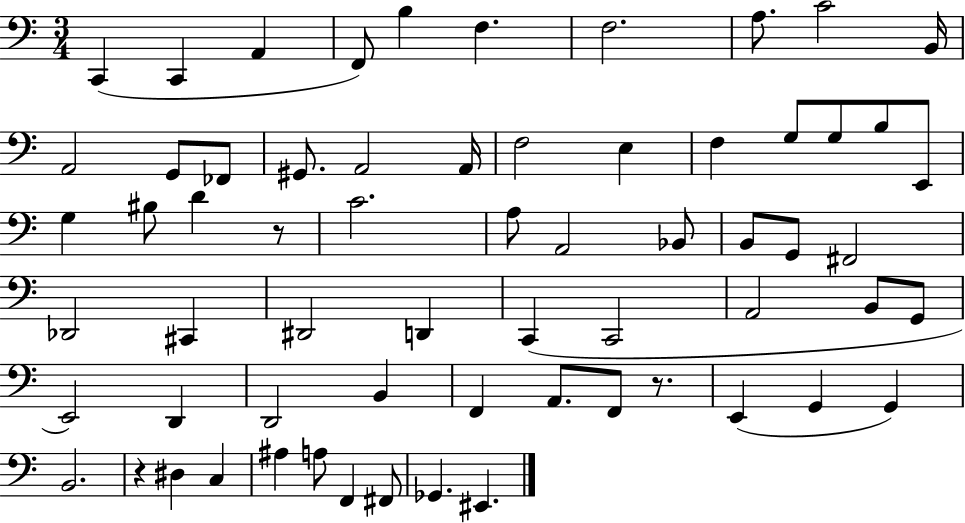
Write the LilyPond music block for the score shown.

{
  \clef bass
  \numericTimeSignature
  \time 3/4
  \key c \major
  c,4( c,4 a,4 | f,8) b4 f4. | f2. | a8. c'2 b,16 | \break a,2 g,8 fes,8 | gis,8. a,2 a,16 | f2 e4 | f4 g8 g8 b8 e,8 | \break g4 bis8 d'4 r8 | c'2. | a8 a,2 bes,8 | b,8 g,8 fis,2 | \break des,2 cis,4 | dis,2 d,4 | c,4( c,2 | a,2 b,8 g,8 | \break e,2) d,4 | d,2 b,4 | f,4 a,8. f,8 r8. | e,4( g,4 g,4) | \break b,2. | r4 dis4 c4 | ais4 a8 f,4 fis,8 | ges,4. eis,4. | \break \bar "|."
}